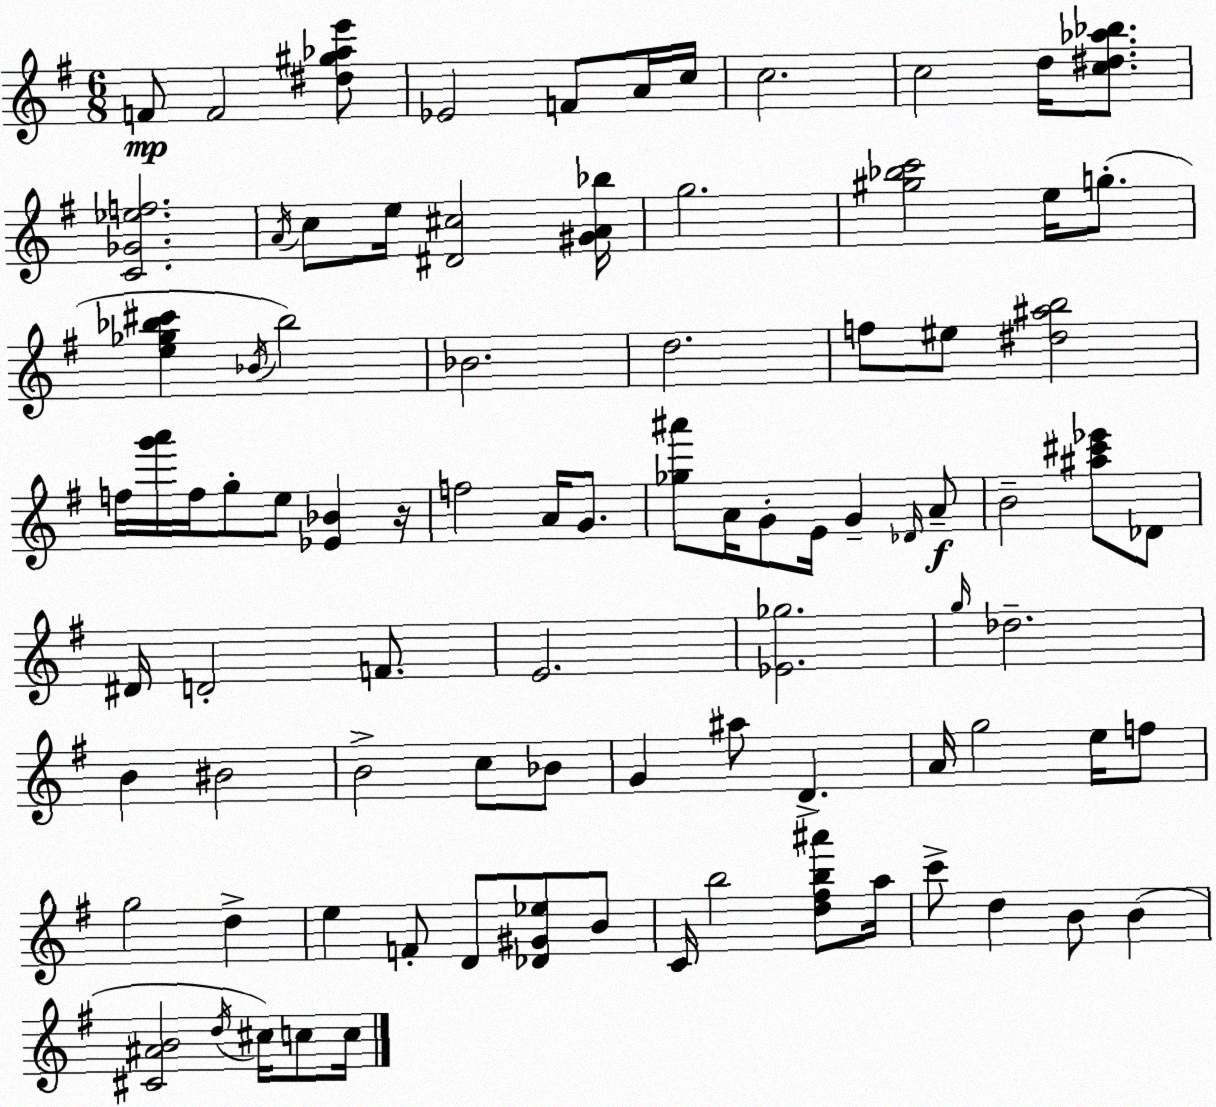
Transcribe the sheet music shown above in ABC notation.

X:1
T:
M:6/8
L:1/8
K:Em
!mp!=F =F4 [^d^g_ae'] | _E4 =F A/2 c/2 | c6 | c4 d/2 [c^d_a_b]3/2 |
[C_G_e=f]6 | {/A/2} c e/2 [^D^c]4 [^GA_b]/2 | g6 | [^g_bc']4 e/2 (.=g3/2 |
[e_g_b^c']2 {/_B/2} _b4) | _B6 | d6 | =f ^e [^d^ab]4 |
=f/2 [g'a']/2 =f/2 .g e [_E_B]2 z/2 | =f4 A/2 G3/2 | [_g^a'] =A/2 .=G E/2 !tenuto!=G2 {_D/2} !f!!tenuto!=A | !tenuto!B4 [^a^c'_e'] _D |
^D/2 .=D4 =F3/2 | E6 | [_E_g]6 | {g/2} !tenuto!_d6 |
B2 ^B4 | !accent!B4 c _B | G2 ^a !accent!D3 | A/2 g4 e/2 =f |
g4 !accent!d2 | e2 .=F D [_D^G_e] B | C/2 b4 [dfb^a'] =a/2 | !accent!c' d2 B (B2 |
[^C^AB]4 {/d/2} ^c/2) =c =c/2 |]